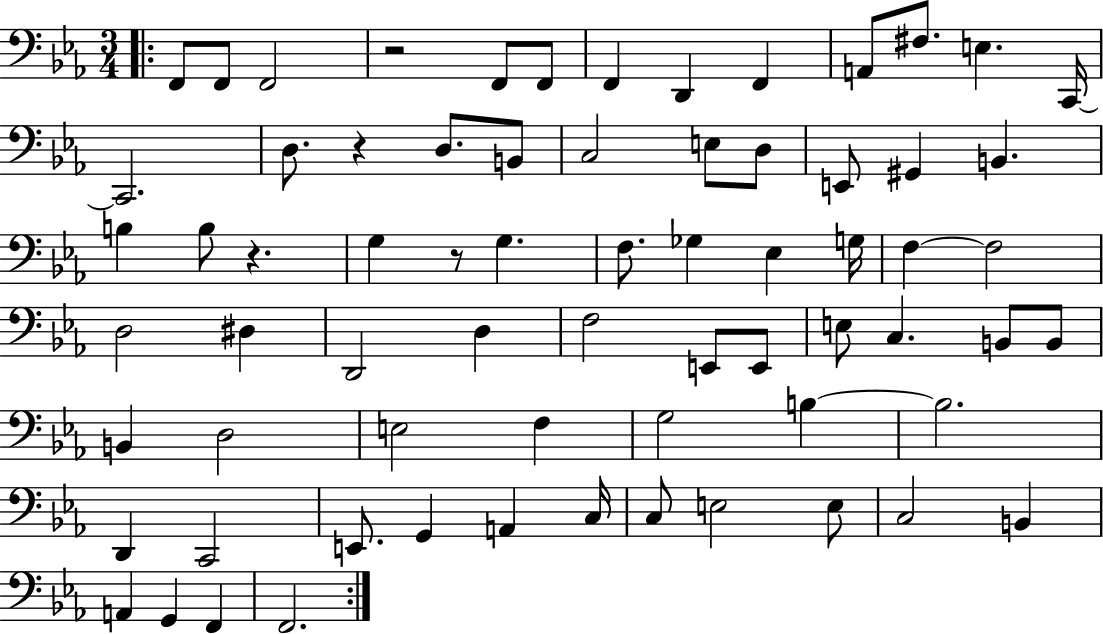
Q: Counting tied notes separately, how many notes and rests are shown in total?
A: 69